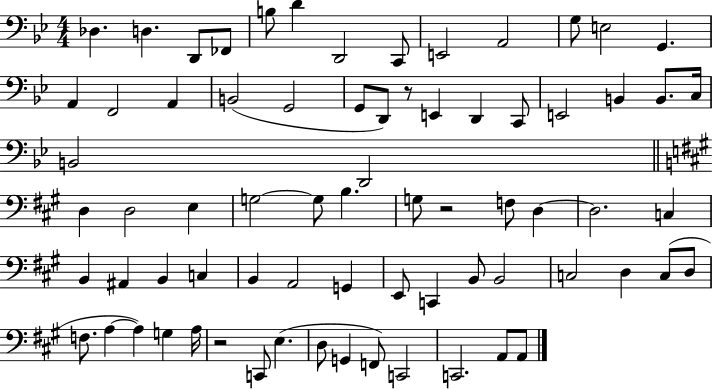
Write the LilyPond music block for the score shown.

{
  \clef bass
  \numericTimeSignature
  \time 4/4
  \key bes \major
  des4. d4. d,8 fes,8 | b8 d'4 d,2 c,8 | e,2 a,2 | g8 e2 g,4. | \break a,4 f,2 a,4 | b,2( g,2 | g,8 d,8) r8 e,4 d,4 c,8 | e,2 b,4 b,8. c16 | \break b,2 d,2 | \bar "||" \break \key a \major d4 d2 e4 | g2~ g8 b4. | g8 r2 f8 d4~ | d2. c4 | \break b,4 ais,4 b,4 c4 | b,4 a,2 g,4 | e,8 c,4 b,8 b,2 | c2 d4 c8( d8 | \break f8. a4~ a4) g4 a16 | r2 c,8 e4.( | d8 g,4 f,8) c,2 | c,2. a,8 a,8 | \break \bar "|."
}